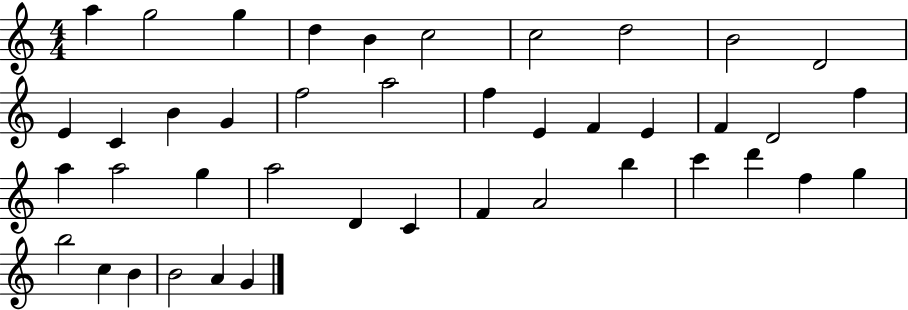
A5/q G5/h G5/q D5/q B4/q C5/h C5/h D5/h B4/h D4/h E4/q C4/q B4/q G4/q F5/h A5/h F5/q E4/q F4/q E4/q F4/q D4/h F5/q A5/q A5/h G5/q A5/h D4/q C4/q F4/q A4/h B5/q C6/q D6/q F5/q G5/q B5/h C5/q B4/q B4/h A4/q G4/q